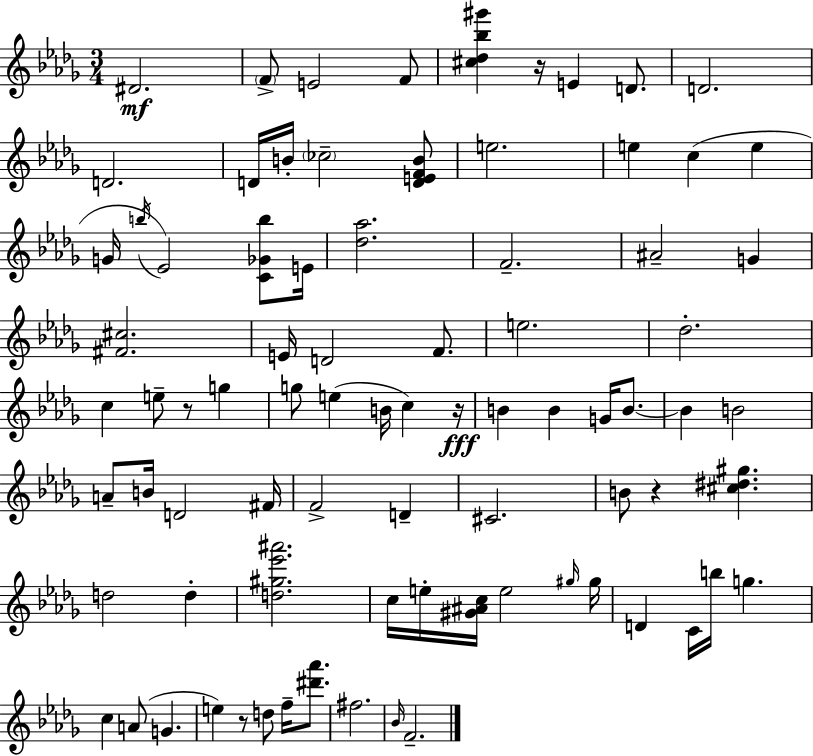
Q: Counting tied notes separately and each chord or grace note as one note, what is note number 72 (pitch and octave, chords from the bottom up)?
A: D5